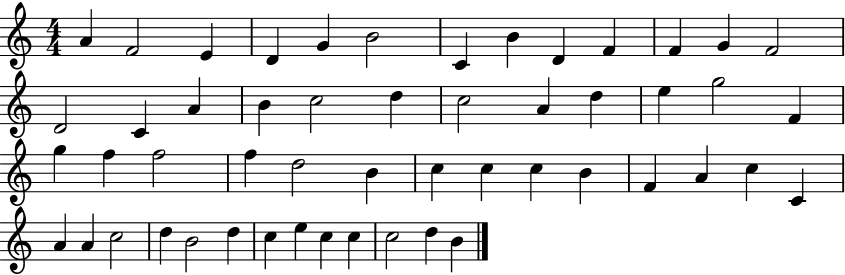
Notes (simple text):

A4/q F4/h E4/q D4/q G4/q B4/h C4/q B4/q D4/q F4/q F4/q G4/q F4/h D4/h C4/q A4/q B4/q C5/h D5/q C5/h A4/q D5/q E5/q G5/h F4/q G5/q F5/q F5/h F5/q D5/h B4/q C5/q C5/q C5/q B4/q F4/q A4/q C5/q C4/q A4/q A4/q C5/h D5/q B4/h D5/q C5/q E5/q C5/q C5/q C5/h D5/q B4/q